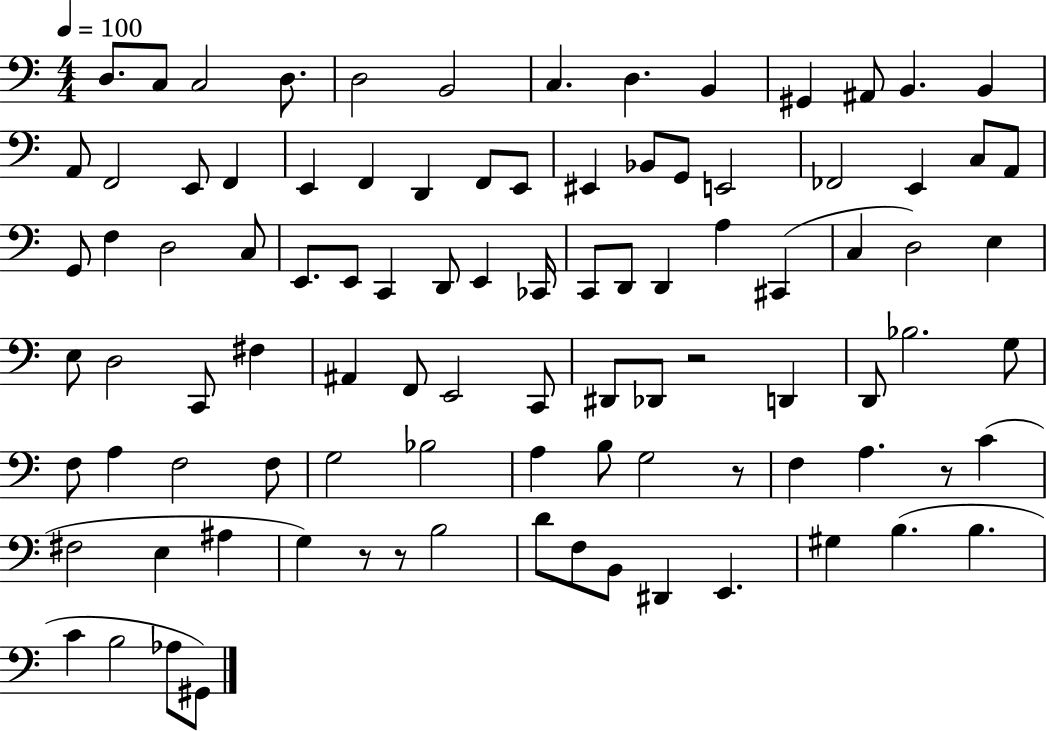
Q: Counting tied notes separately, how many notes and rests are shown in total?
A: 96